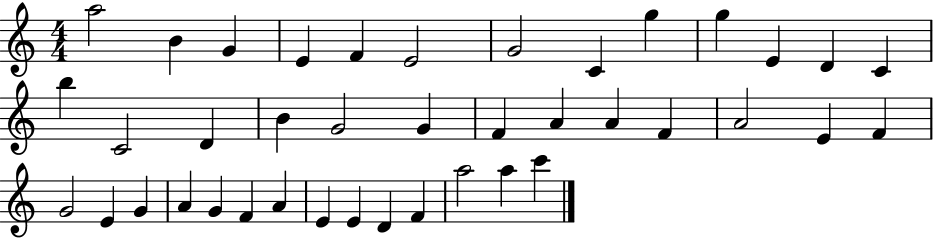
{
  \clef treble
  \numericTimeSignature
  \time 4/4
  \key c \major
  a''2 b'4 g'4 | e'4 f'4 e'2 | g'2 c'4 g''4 | g''4 e'4 d'4 c'4 | \break b''4 c'2 d'4 | b'4 g'2 g'4 | f'4 a'4 a'4 f'4 | a'2 e'4 f'4 | \break g'2 e'4 g'4 | a'4 g'4 f'4 a'4 | e'4 e'4 d'4 f'4 | a''2 a''4 c'''4 | \break \bar "|."
}